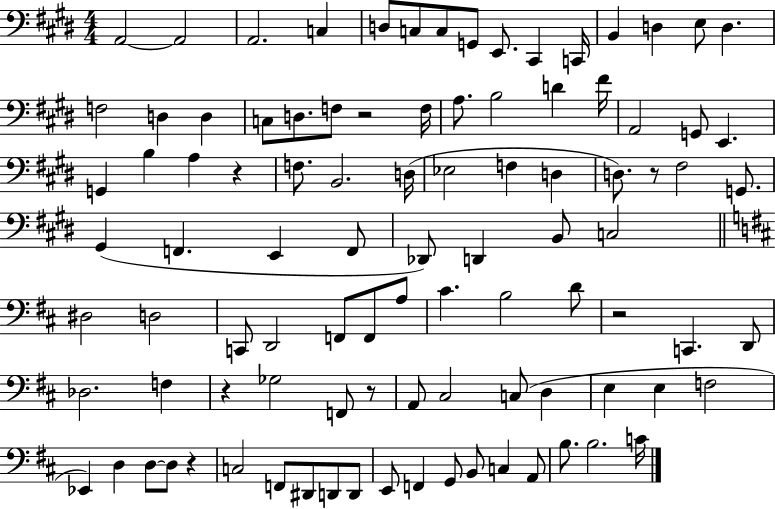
{
  \clef bass
  \numericTimeSignature
  \time 4/4
  \key e \major
  a,2~ a,2 | a,2. c4 | d8 c8 c8 g,8 e,8. cis,4 c,16 | b,4 d4 e8 d4. | \break f2 d4 d4 | c8 d8. f8 r2 f16 | a8. b2 d'4 fis'16 | a,2 g,8 e,4. | \break g,4 b4 a4 r4 | f8. b,2. d16( | ees2 f4 d4 | d8.) r8 fis2 g,8. | \break gis,4( f,4. e,4 f,8 | des,8) d,4 b,8 c2 | \bar "||" \break \key d \major dis2 d2 | c,8 d,2 f,8 f,8 a8 | cis'4. b2 d'8 | r2 c,4. d,8 | \break des2. f4 | r4 ges2 f,8 r8 | a,8 cis2 c8( d4 | e4 e4 f2 | \break ees,4) d4 d8~ d8 r4 | c2 f,8 dis,8 d,8 d,8 | e,8 f,4 g,8 b,8 c4 a,8 | b8. b2. c'16 | \break \bar "|."
}